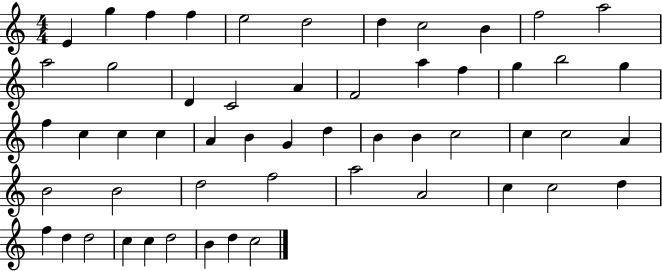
{
  \clef treble
  \numericTimeSignature
  \time 4/4
  \key c \major
  e'4 g''4 f''4 f''4 | e''2 d''2 | d''4 c''2 b'4 | f''2 a''2 | \break a''2 g''2 | d'4 c'2 a'4 | f'2 a''4 f''4 | g''4 b''2 g''4 | \break f''4 c''4 c''4 c''4 | a'4 b'4 g'4 d''4 | b'4 b'4 c''2 | c''4 c''2 a'4 | \break b'2 b'2 | d''2 f''2 | a''2 a'2 | c''4 c''2 d''4 | \break f''4 d''4 d''2 | c''4 c''4 d''2 | b'4 d''4 c''2 | \bar "|."
}